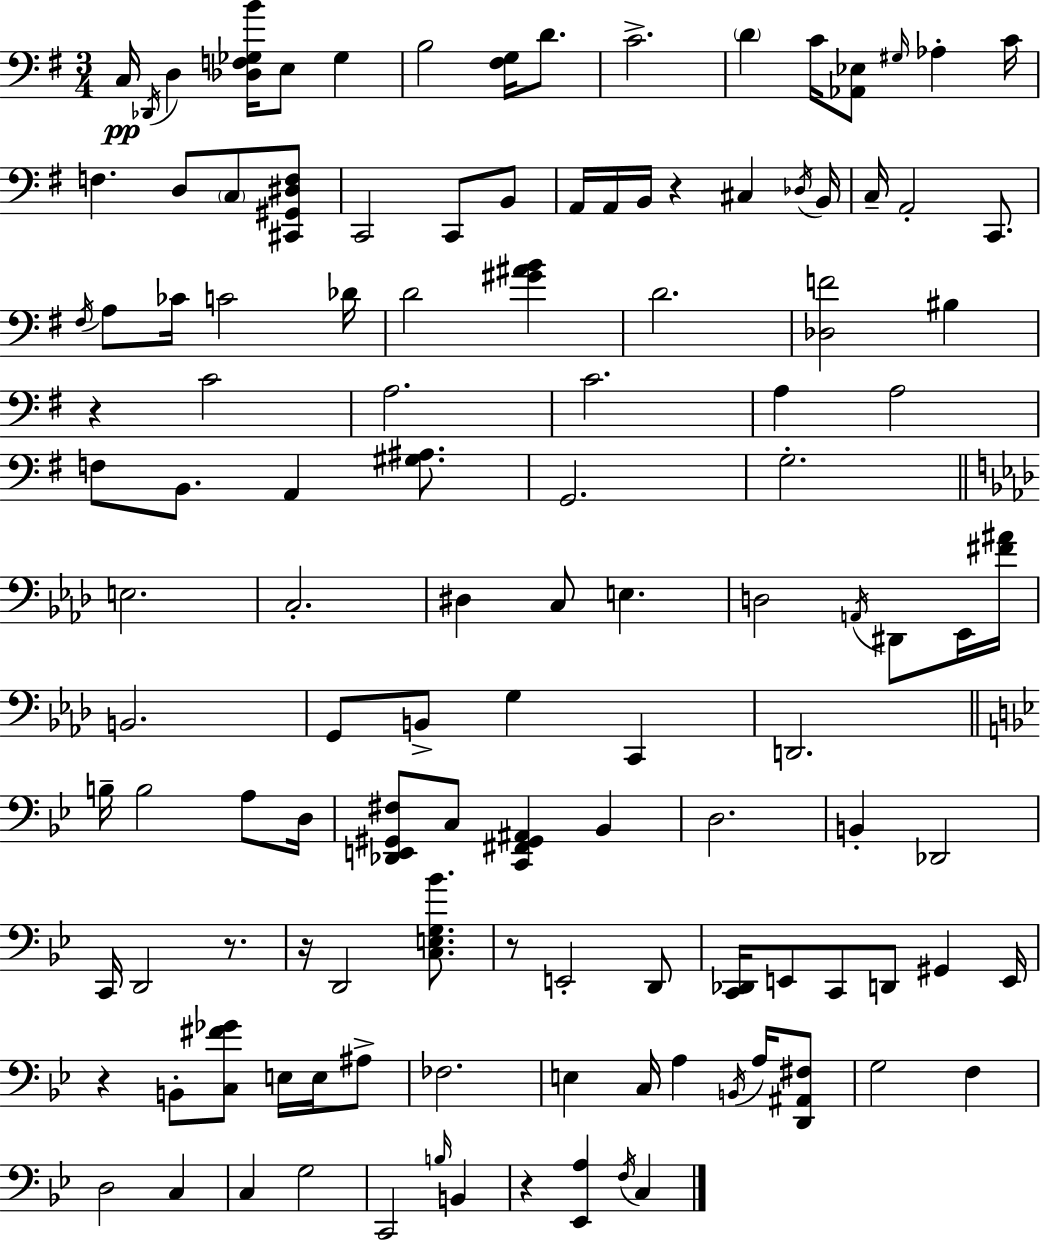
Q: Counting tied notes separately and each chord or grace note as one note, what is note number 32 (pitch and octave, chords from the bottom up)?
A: C2